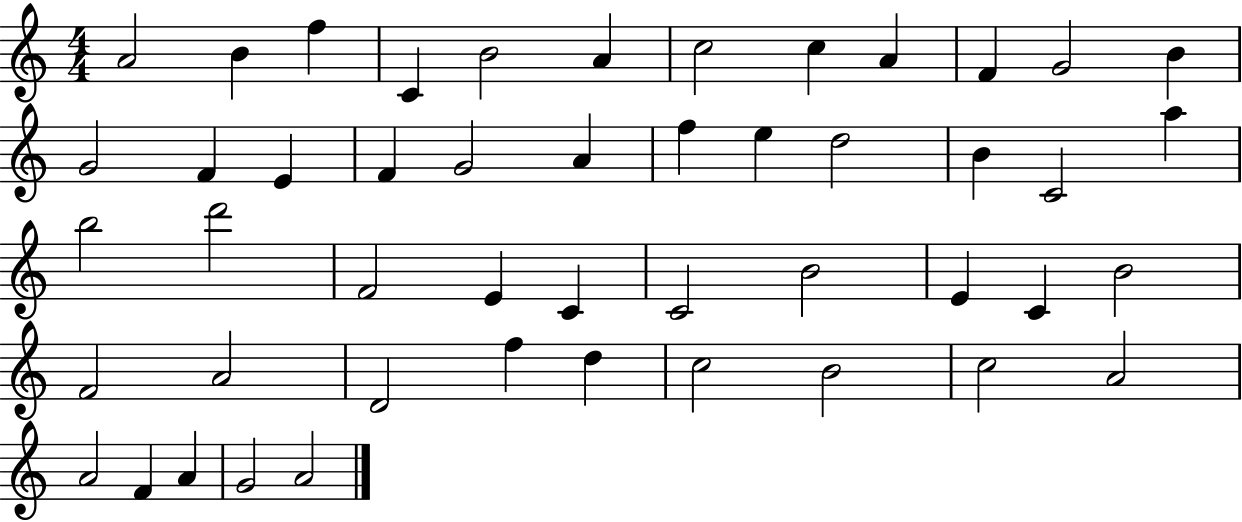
A4/h B4/q F5/q C4/q B4/h A4/q C5/h C5/q A4/q F4/q G4/h B4/q G4/h F4/q E4/q F4/q G4/h A4/q F5/q E5/q D5/h B4/q C4/h A5/q B5/h D6/h F4/h E4/q C4/q C4/h B4/h E4/q C4/q B4/h F4/h A4/h D4/h F5/q D5/q C5/h B4/h C5/h A4/h A4/h F4/q A4/q G4/h A4/h